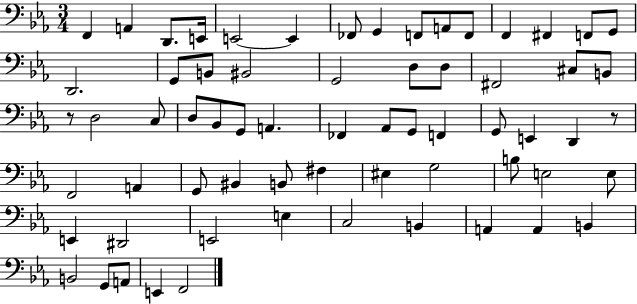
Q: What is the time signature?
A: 3/4